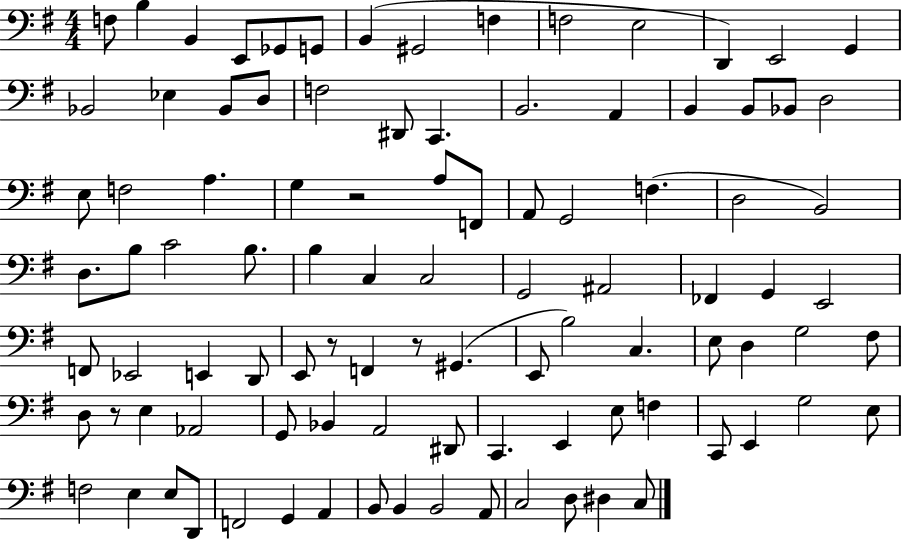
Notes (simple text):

F3/e B3/q B2/q E2/e Gb2/e G2/e B2/q G#2/h F3/q F3/h E3/h D2/q E2/h G2/q Bb2/h Eb3/q Bb2/e D3/e F3/h D#2/e C2/q. B2/h. A2/q B2/q B2/e Bb2/e D3/h E3/e F3/h A3/q. G3/q R/h A3/e F2/e A2/e G2/h F3/q. D3/h B2/h D3/e. B3/e C4/h B3/e. B3/q C3/q C3/h G2/h A#2/h Fb2/q G2/q E2/h F2/e Eb2/h E2/q D2/e E2/e R/e F2/q R/e G#2/q. E2/e B3/h C3/q. E3/e D3/q G3/h F#3/e D3/e R/e E3/q Ab2/h G2/e Bb2/q A2/h D#2/e C2/q. E2/q E3/e F3/q C2/e E2/q G3/h E3/e F3/h E3/q E3/e D2/e F2/h G2/q A2/q B2/e B2/q B2/h A2/e C3/h D3/e D#3/q C3/e